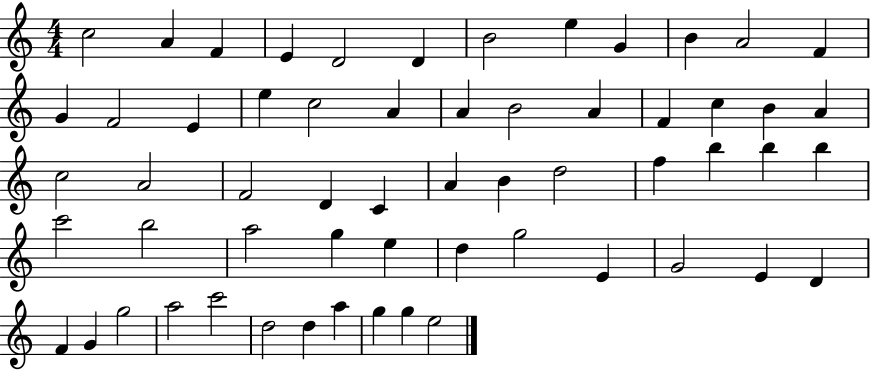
{
  \clef treble
  \numericTimeSignature
  \time 4/4
  \key c \major
  c''2 a'4 f'4 | e'4 d'2 d'4 | b'2 e''4 g'4 | b'4 a'2 f'4 | \break g'4 f'2 e'4 | e''4 c''2 a'4 | a'4 b'2 a'4 | f'4 c''4 b'4 a'4 | \break c''2 a'2 | f'2 d'4 c'4 | a'4 b'4 d''2 | f''4 b''4 b''4 b''4 | \break c'''2 b''2 | a''2 g''4 e''4 | d''4 g''2 e'4 | g'2 e'4 d'4 | \break f'4 g'4 g''2 | a''2 c'''2 | d''2 d''4 a''4 | g''4 g''4 e''2 | \break \bar "|."
}